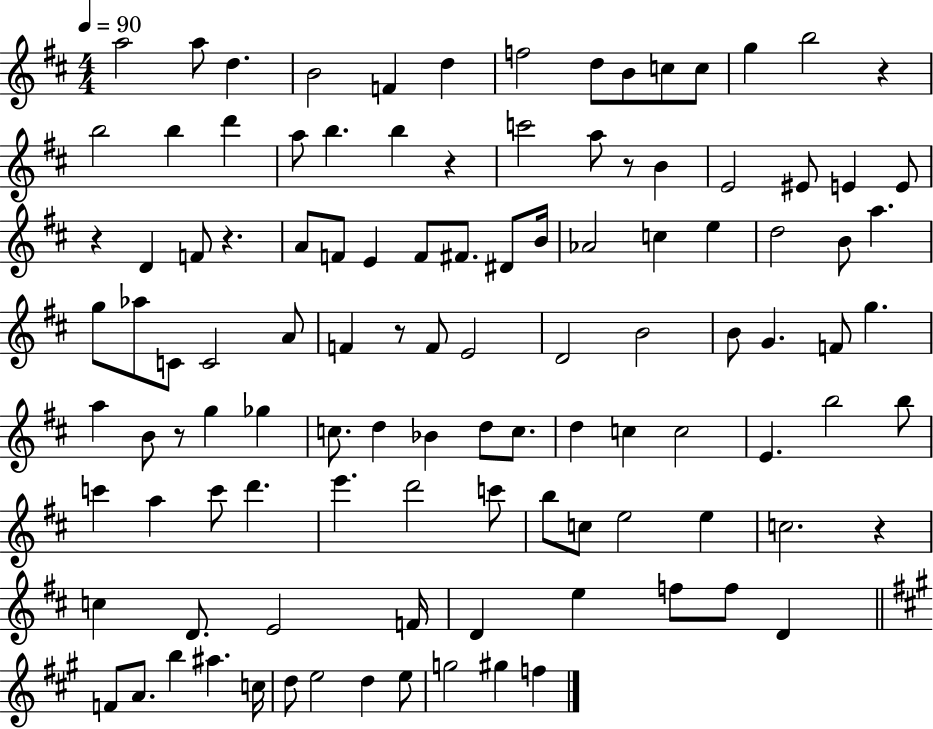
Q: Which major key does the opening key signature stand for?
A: D major